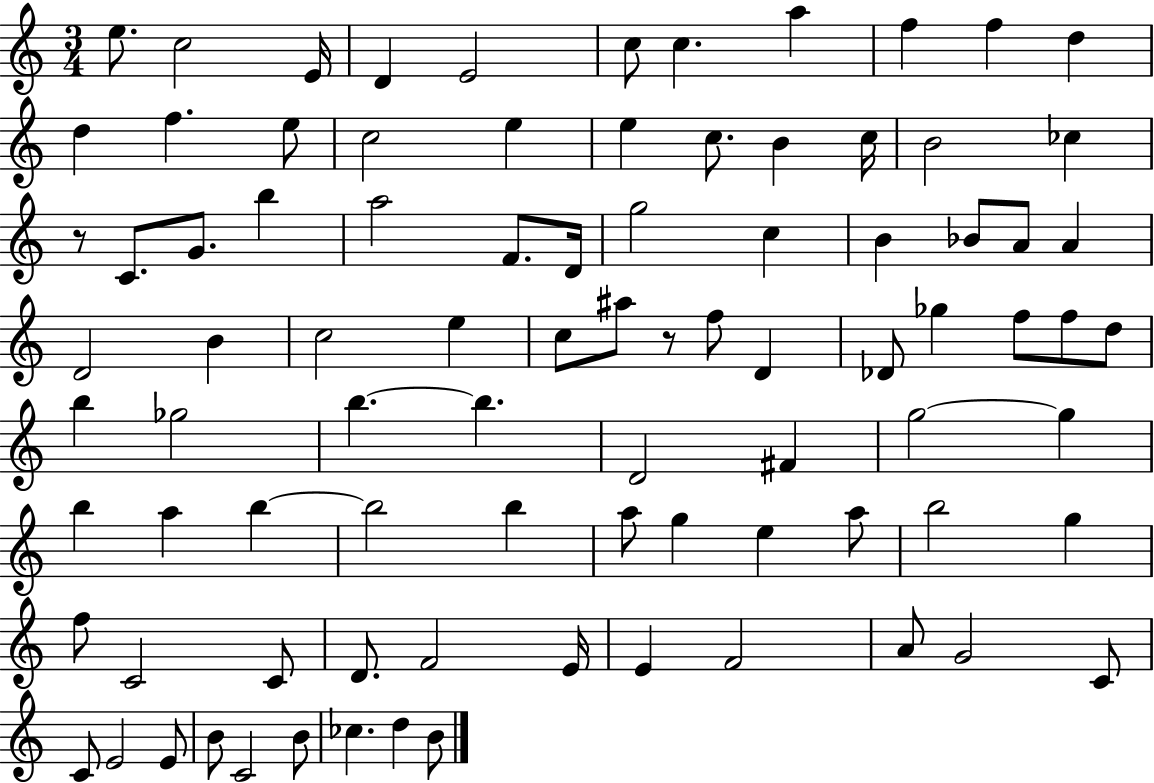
E5/e. C5/h E4/s D4/q E4/h C5/e C5/q. A5/q F5/q F5/q D5/q D5/q F5/q. E5/e C5/h E5/q E5/q C5/e. B4/q C5/s B4/h Cb5/q R/e C4/e. G4/e. B5/q A5/h F4/e. D4/s G5/h C5/q B4/q Bb4/e A4/e A4/q D4/h B4/q C5/h E5/q C5/e A#5/e R/e F5/e D4/q Db4/e Gb5/q F5/e F5/e D5/e B5/q Gb5/h B5/q. B5/q. D4/h F#4/q G5/h G5/q B5/q A5/q B5/q B5/h B5/q A5/e G5/q E5/q A5/e B5/h G5/q F5/e C4/h C4/e D4/e. F4/h E4/s E4/q F4/h A4/e G4/h C4/e C4/e E4/h E4/e B4/e C4/h B4/e Cb5/q. D5/q B4/e